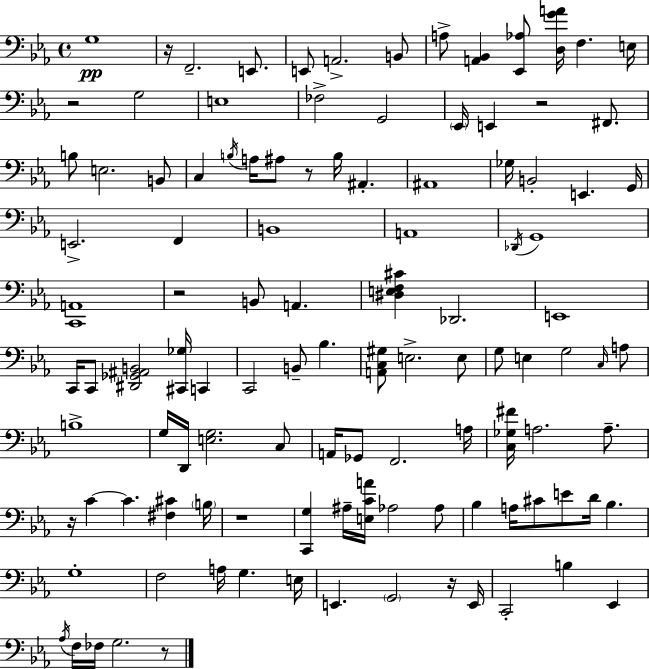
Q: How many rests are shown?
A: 9